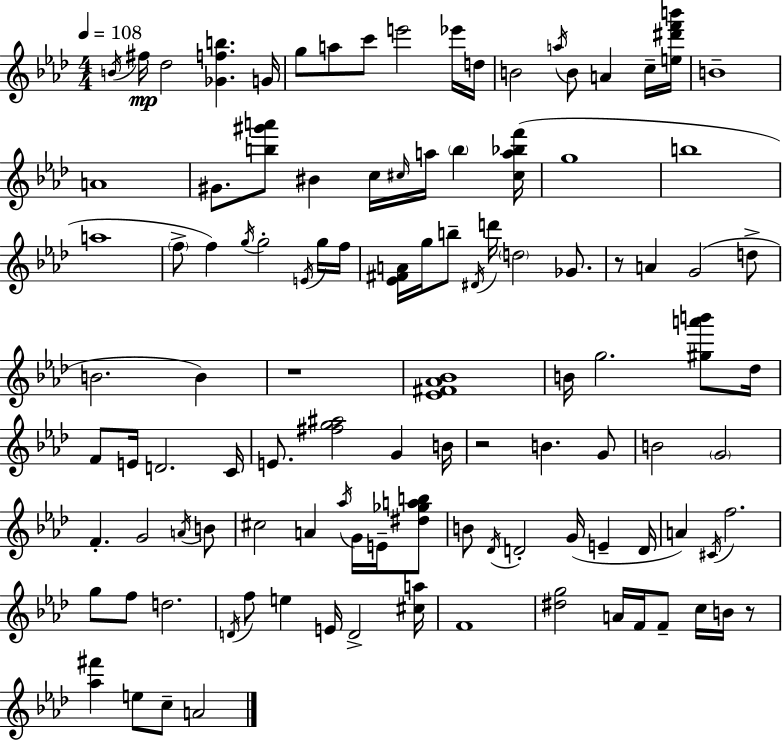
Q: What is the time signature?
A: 4/4